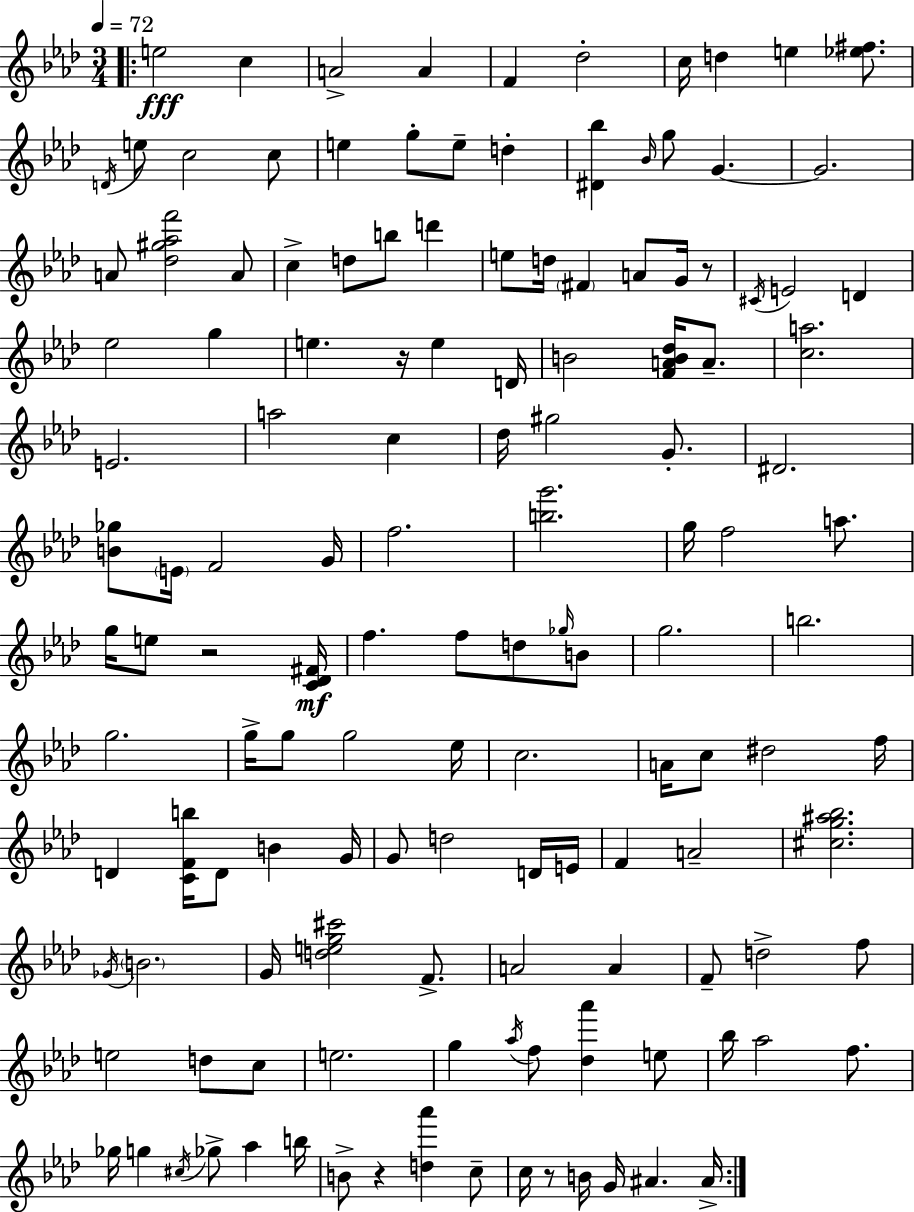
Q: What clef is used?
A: treble